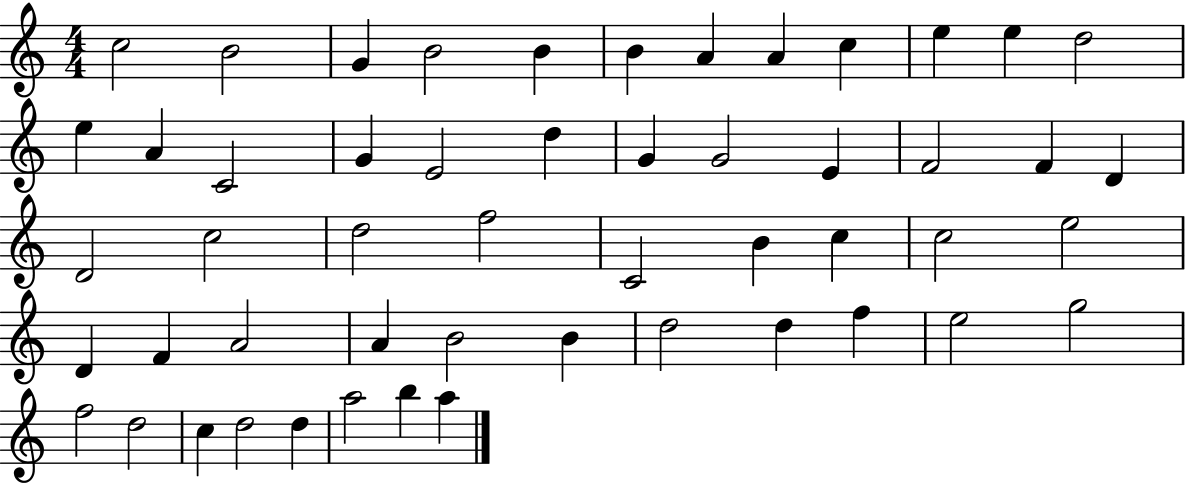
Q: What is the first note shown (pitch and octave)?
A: C5